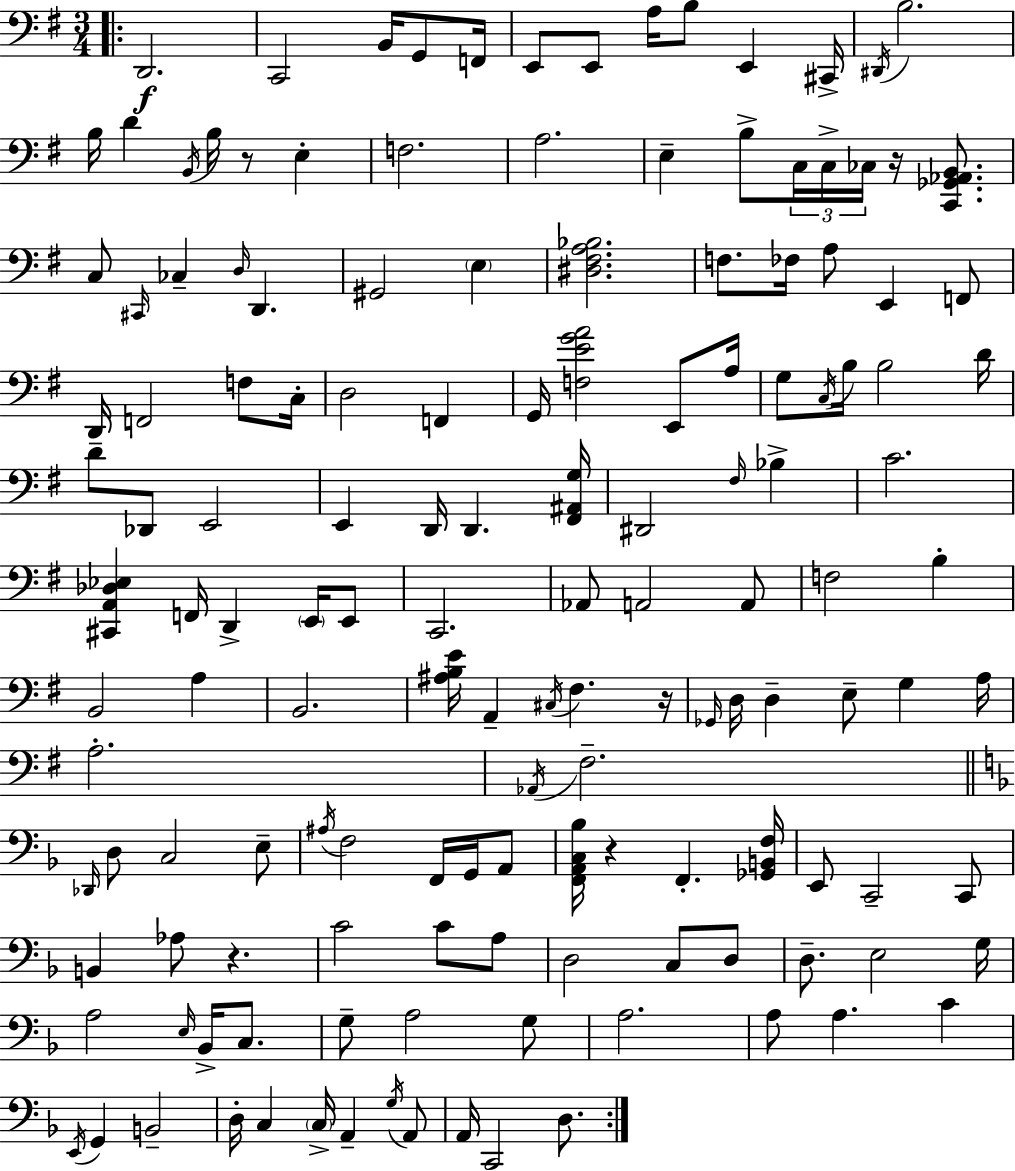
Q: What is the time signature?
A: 3/4